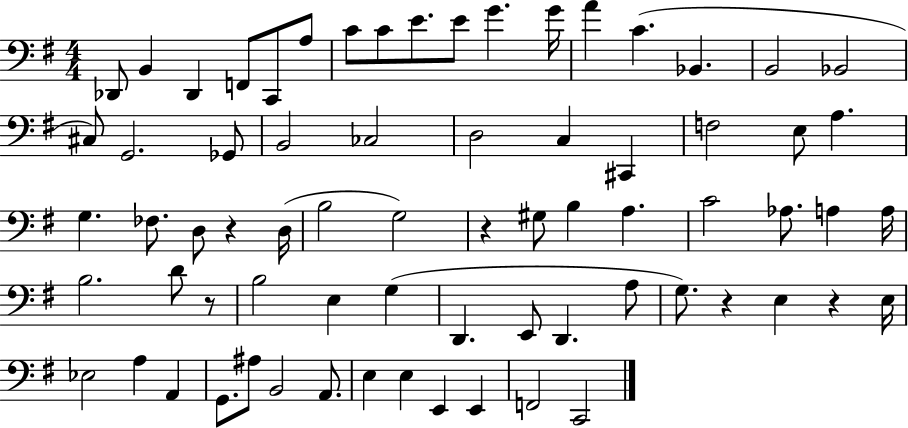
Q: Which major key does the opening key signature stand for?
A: G major